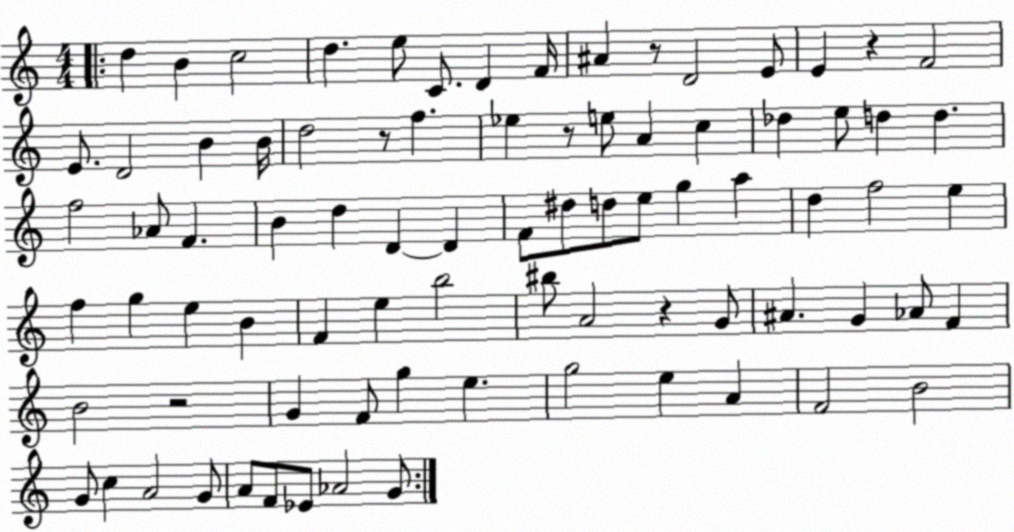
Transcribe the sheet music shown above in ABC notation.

X:1
T:
M:4/4
L:1/8
K:C
|: d2 B2 c4 | d3 e C3/2 D2 F/2 | ^A2 z D4 E | E2 z2 F4 |
E3/2 D4 B2 B/2 | d4 z f3 | _e2 z =e A2 c2 | _d2 e =d2 =d3 |
f4 _A F3 | B2 d2 D2- D2 | F ^d =d e g2 a2 | d2 f4 e2 |
f2 g2 e2 B2 | F2 e2 b4 | ^b A4 z2 G | ^A3 G2 _A F2 |
B4 z4 | G2 F g2 e3 | g4 e2 A2 | F4 B4 |
G c2 A4 G | A F _E _A4 G :|